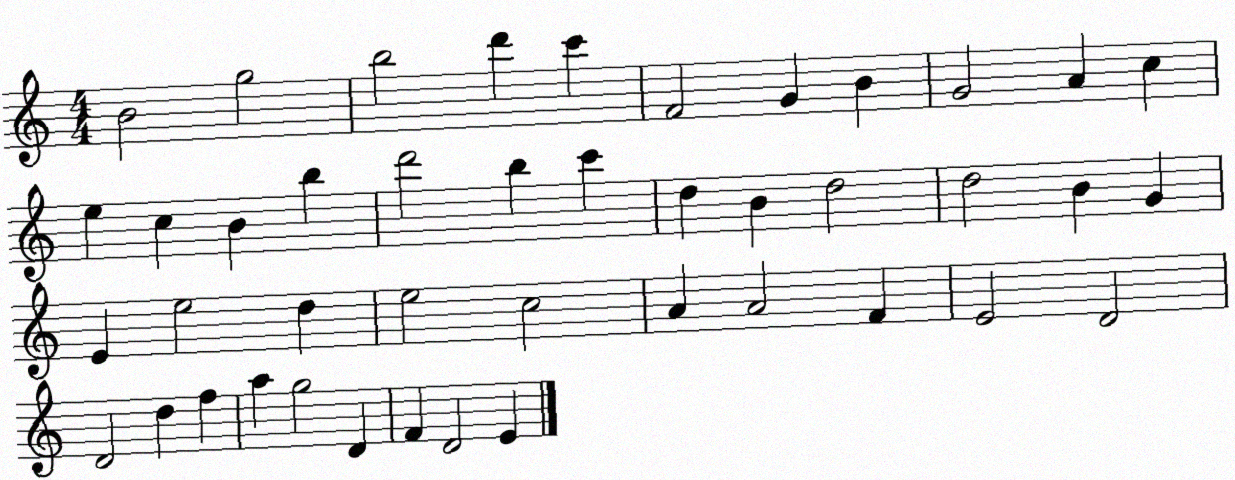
X:1
T:
M:4/4
L:1/8
K:C
B4 g4 | b4 d'2 c'2 | F4 G2 B2 | G4 A2 c2 |
e2 c2 B2 b2 | d'4 b2 c'2 | d2 B2 d4 | d4 B2 G2 |
E2 e4 d2 | e4 c4 | A2 A4 F2 | E4 D4 |
D4 d2 f2 | a2 g4 D2 | F2 D4 E2 |]